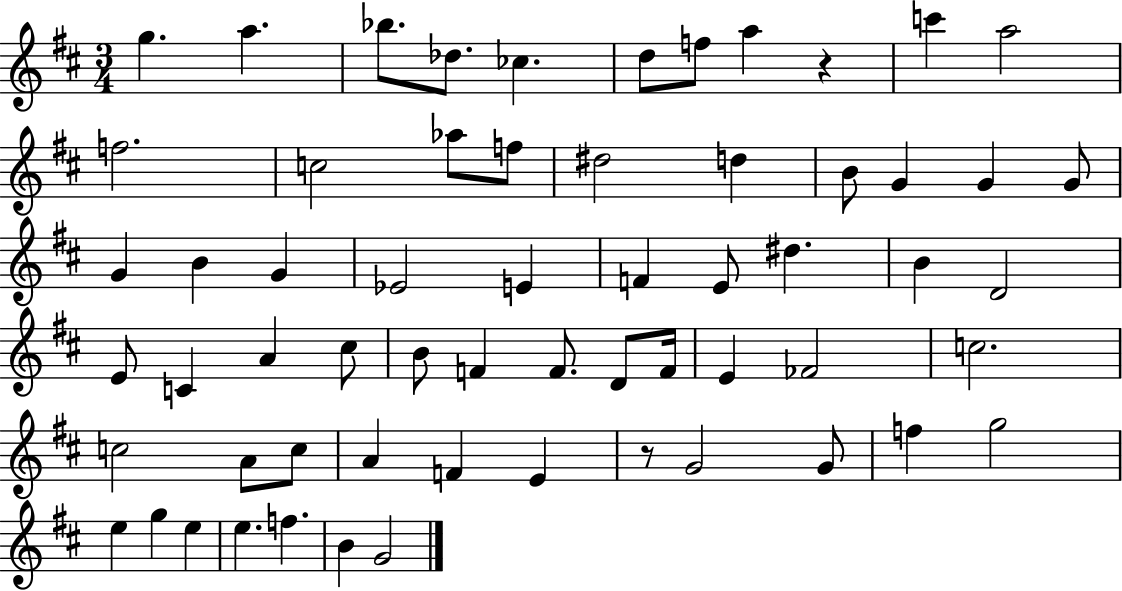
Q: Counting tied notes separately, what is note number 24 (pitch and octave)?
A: Eb4